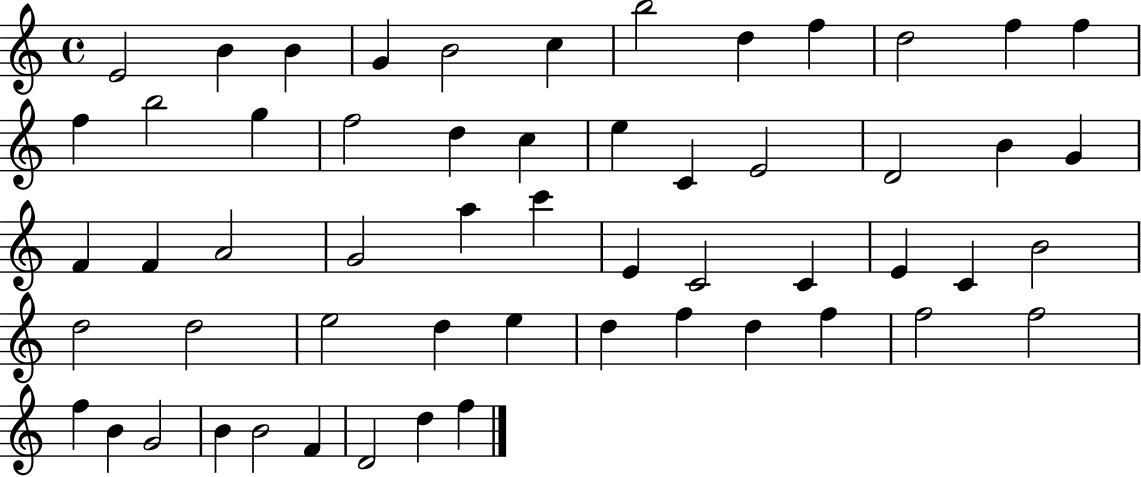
X:1
T:
M:C
L:1/8
K:C
E4 B2 B2 | G2 B4 c2 | b4 d2 f2 | d4 f2 f2 |
f2 b4 g2 | f4 d2 c2 | e2 C2 E4 | D4 B2 G2 |
F2 F2 A4 | G4 a2 c'2 | E2 C4 C2 | E2 C2 B4 |
d4 d4 | e4 d2 e2 | d2 f2 d2 f2 | f4 f4 |
f2 B2 G4 | B2 B4 F2 | D4 d2 f2 |]